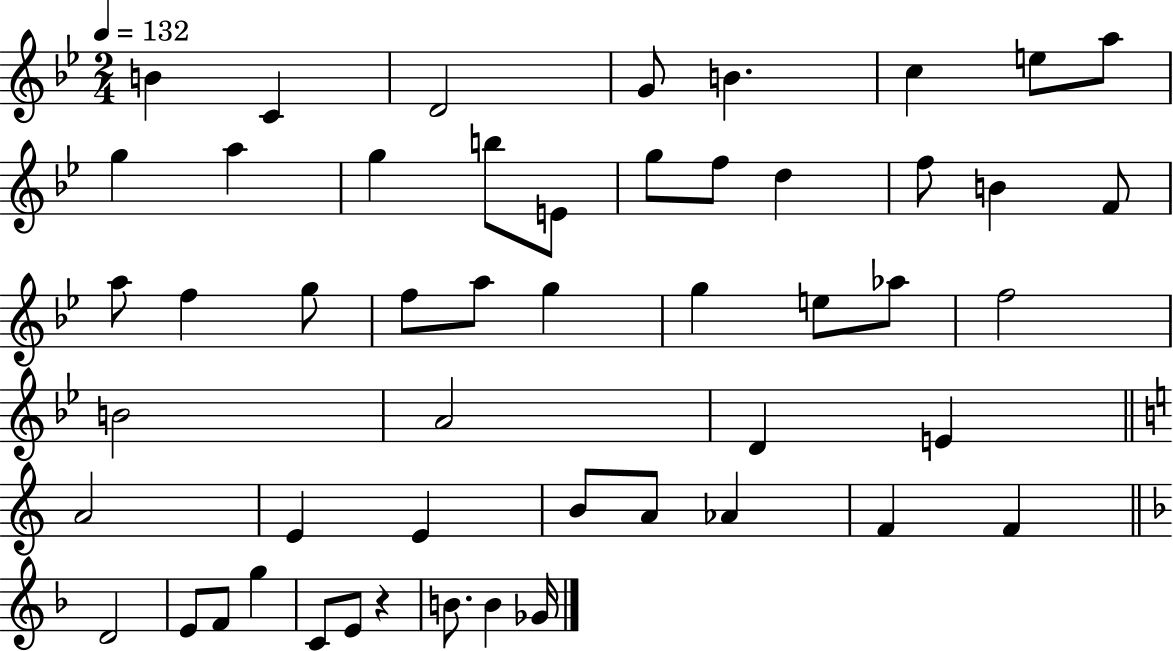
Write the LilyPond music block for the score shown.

{
  \clef treble
  \numericTimeSignature
  \time 2/4
  \key bes \major
  \tempo 4 = 132
  b'4 c'4 | d'2 | g'8 b'4. | c''4 e''8 a''8 | \break g''4 a''4 | g''4 b''8 e'8 | g''8 f''8 d''4 | f''8 b'4 f'8 | \break a''8 f''4 g''8 | f''8 a''8 g''4 | g''4 e''8 aes''8 | f''2 | \break b'2 | a'2 | d'4 e'4 | \bar "||" \break \key c \major a'2 | e'4 e'4 | b'8 a'8 aes'4 | f'4 f'4 | \break \bar "||" \break \key d \minor d'2 | e'8 f'8 g''4 | c'8 e'8 r4 | b'8. b'4 ges'16 | \break \bar "|."
}